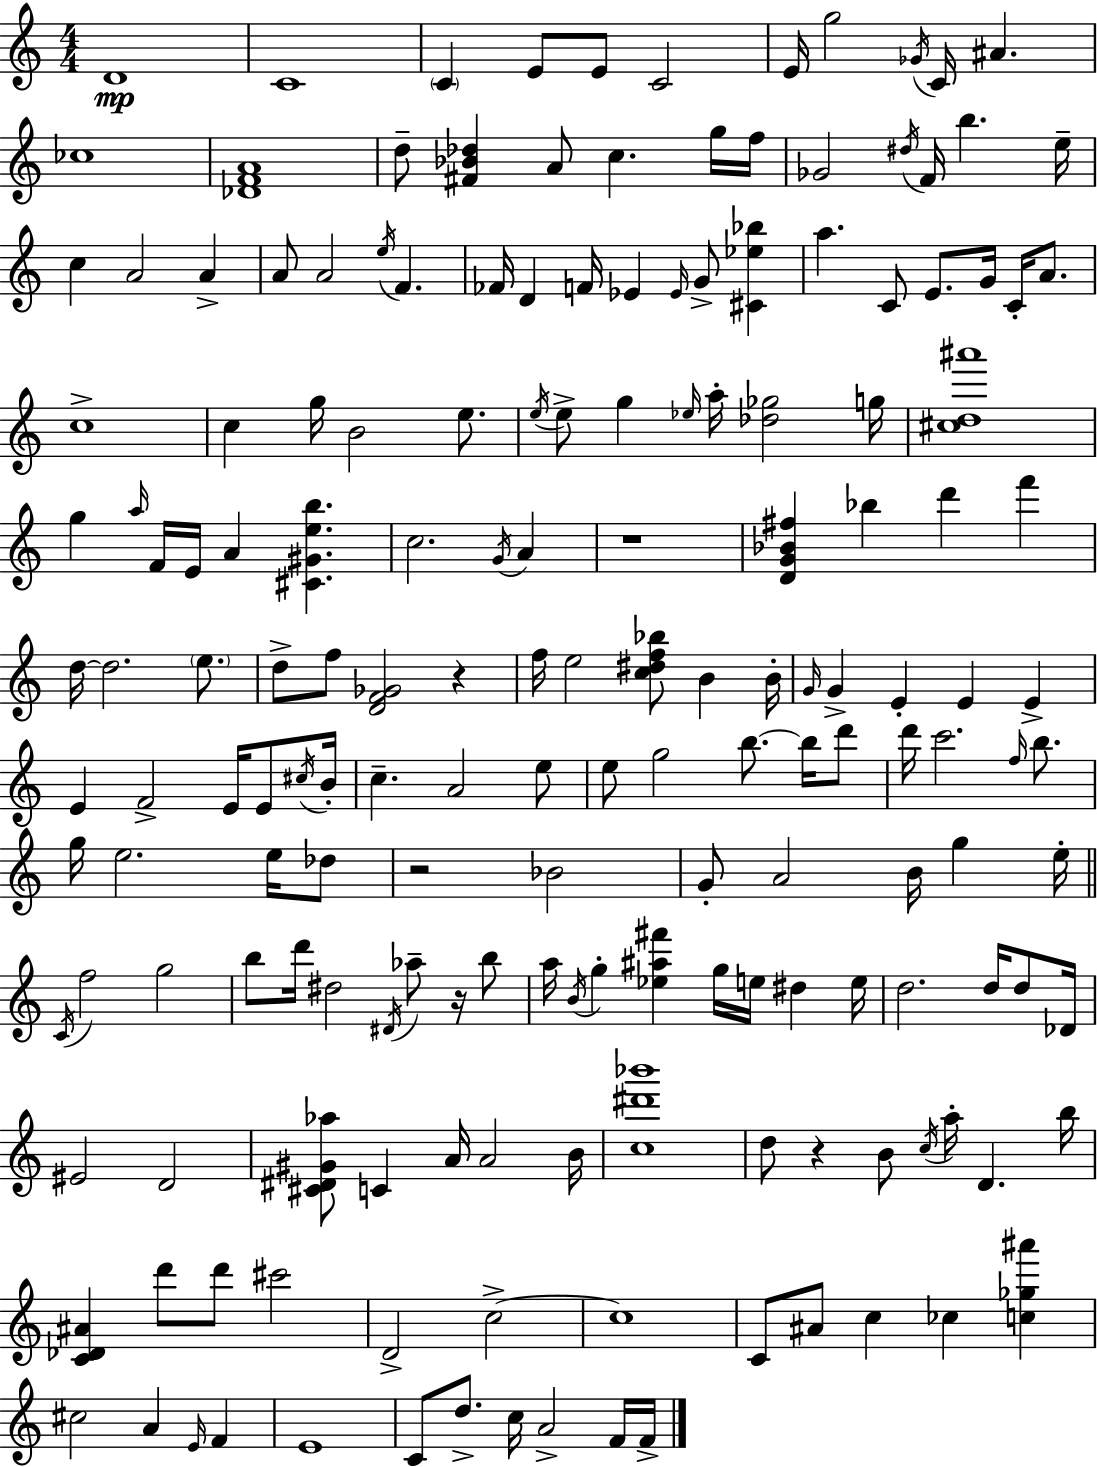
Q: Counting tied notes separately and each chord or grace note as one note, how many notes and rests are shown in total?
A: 177